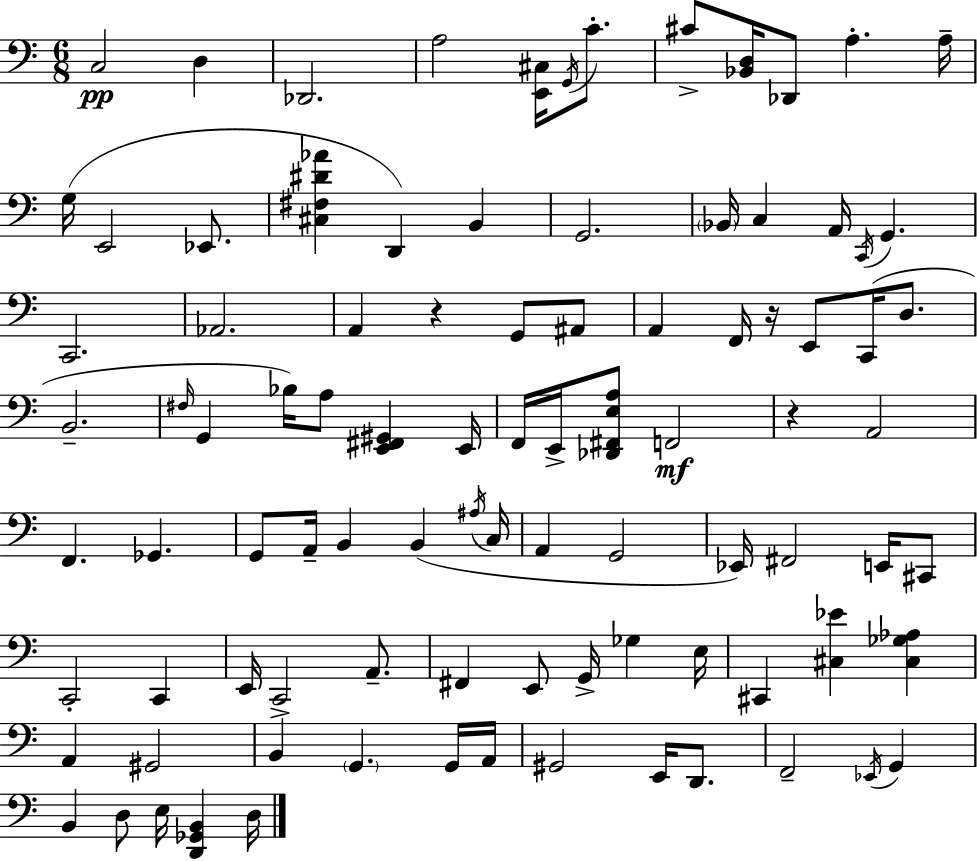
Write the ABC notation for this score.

X:1
T:
M:6/8
L:1/8
K:C clef=bass
!pp!C,4 D,2 | _D,,6 | A,4 [E,,^C,]/2 {/G,,/2} .=C3/2 | !accent!^C [_B,,D,]/2 _D,, .A,3 !tenuto!A,/2 |
(G,/2 E,,4 _E,,3/2 | [^C,^F,^D_A]2 =D,,2) B,,2 | G,,6 | _B,,/2 C,2 A,,/2 {/C,,/2} G,,3 |
C,,6 | _A,,6 | A,,2 z2 G,, ^A,, | A,,2 F,,/2 z/2 E,, (C,,/2 D,3/2 |
!tenuto!B,,6 | {^F,/2} G,,2 _B,/2) A, [E,,^F,,^G,,]2 E,,/2 | F,,/2 !accent!E,,/2 [_D,,^F,,E,A,] !mf!=F,,4 | z2 A,,4 |
F,,3 _G,,3 | G,, !tenuto!A,,/2 B,,2 (B,,2 {/^A,/2} C,/2 | A,,2 G,,4 | _E,,/2) ^F,,4 =E,,/2 ^C,, |
.C,,4 C,,2 | E,,/2 !accent!C,,4 !tenuto!A,,3/2 | ^F,,2 E,, !accent!G,,/2 _G,2 E,/2 | ^C,,2 [^C,_E]2 [^C,_G,_A,]2 |
A,,2 ^G,,4 | B,,2 G,,3 G,,/2 A,,/2 | ^G,,4 E,,/2 D,,3/2 | !tenuto!F,,4 {/_E,,/2} G,,2 |
B,,2 D, E,/2 [D,,_G,,B,,]2 D,/2 |]